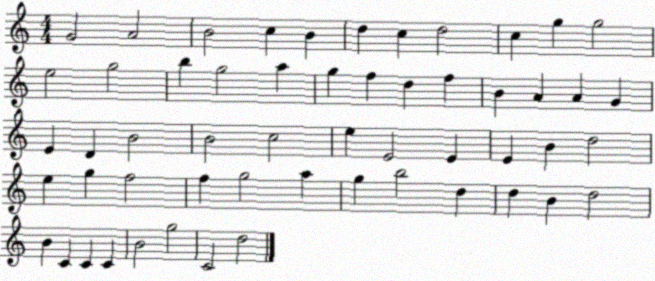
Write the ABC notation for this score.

X:1
T:
M:4/4
L:1/8
K:C
G4 A4 | B4 c2 B2 | d2 c2 d4 | c2 g2 g4 |
e4 g4 | b2 g4 a2 | g2 f2 d2 f2 | B2 A2 A2 G2 |
E2 D2 B4 | B4 c4 | e2 E4 E2 | E2 B2 d4 |
e2 g2 f4 | f2 g4 a2 | g2 b4 d2 | d2 B2 d4 |
B2 C2 C2 C2 | B4 g4 | C4 d4 |]